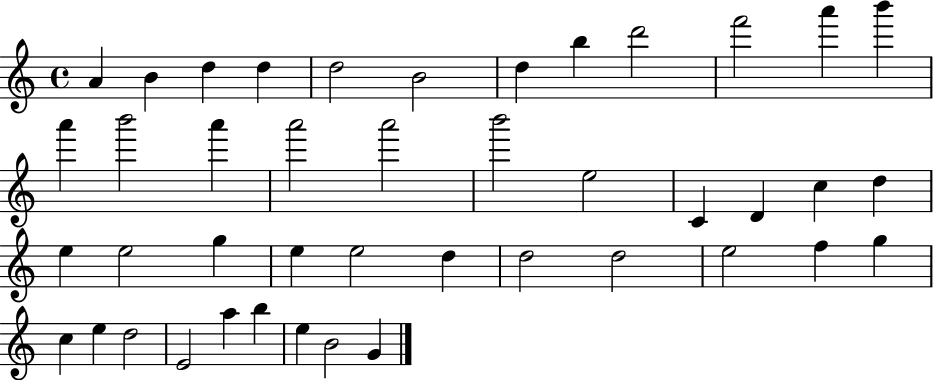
X:1
T:
M:C
L:1/8
K:C
A2 B2 d2 d2 | d4 B4 | d2 b2 d'4 | f'4 a'2 b'2 |
a'2 b'4 a'2 | a'4 a'4 | b'4 e4 | C2 D2 c2 d2 |
e2 e4 g2 | e2 e4 d2 | d4 d4 | e4 f2 g2 |
c2 e2 d4 | E4 a2 b2 | e2 B4 G2 |]